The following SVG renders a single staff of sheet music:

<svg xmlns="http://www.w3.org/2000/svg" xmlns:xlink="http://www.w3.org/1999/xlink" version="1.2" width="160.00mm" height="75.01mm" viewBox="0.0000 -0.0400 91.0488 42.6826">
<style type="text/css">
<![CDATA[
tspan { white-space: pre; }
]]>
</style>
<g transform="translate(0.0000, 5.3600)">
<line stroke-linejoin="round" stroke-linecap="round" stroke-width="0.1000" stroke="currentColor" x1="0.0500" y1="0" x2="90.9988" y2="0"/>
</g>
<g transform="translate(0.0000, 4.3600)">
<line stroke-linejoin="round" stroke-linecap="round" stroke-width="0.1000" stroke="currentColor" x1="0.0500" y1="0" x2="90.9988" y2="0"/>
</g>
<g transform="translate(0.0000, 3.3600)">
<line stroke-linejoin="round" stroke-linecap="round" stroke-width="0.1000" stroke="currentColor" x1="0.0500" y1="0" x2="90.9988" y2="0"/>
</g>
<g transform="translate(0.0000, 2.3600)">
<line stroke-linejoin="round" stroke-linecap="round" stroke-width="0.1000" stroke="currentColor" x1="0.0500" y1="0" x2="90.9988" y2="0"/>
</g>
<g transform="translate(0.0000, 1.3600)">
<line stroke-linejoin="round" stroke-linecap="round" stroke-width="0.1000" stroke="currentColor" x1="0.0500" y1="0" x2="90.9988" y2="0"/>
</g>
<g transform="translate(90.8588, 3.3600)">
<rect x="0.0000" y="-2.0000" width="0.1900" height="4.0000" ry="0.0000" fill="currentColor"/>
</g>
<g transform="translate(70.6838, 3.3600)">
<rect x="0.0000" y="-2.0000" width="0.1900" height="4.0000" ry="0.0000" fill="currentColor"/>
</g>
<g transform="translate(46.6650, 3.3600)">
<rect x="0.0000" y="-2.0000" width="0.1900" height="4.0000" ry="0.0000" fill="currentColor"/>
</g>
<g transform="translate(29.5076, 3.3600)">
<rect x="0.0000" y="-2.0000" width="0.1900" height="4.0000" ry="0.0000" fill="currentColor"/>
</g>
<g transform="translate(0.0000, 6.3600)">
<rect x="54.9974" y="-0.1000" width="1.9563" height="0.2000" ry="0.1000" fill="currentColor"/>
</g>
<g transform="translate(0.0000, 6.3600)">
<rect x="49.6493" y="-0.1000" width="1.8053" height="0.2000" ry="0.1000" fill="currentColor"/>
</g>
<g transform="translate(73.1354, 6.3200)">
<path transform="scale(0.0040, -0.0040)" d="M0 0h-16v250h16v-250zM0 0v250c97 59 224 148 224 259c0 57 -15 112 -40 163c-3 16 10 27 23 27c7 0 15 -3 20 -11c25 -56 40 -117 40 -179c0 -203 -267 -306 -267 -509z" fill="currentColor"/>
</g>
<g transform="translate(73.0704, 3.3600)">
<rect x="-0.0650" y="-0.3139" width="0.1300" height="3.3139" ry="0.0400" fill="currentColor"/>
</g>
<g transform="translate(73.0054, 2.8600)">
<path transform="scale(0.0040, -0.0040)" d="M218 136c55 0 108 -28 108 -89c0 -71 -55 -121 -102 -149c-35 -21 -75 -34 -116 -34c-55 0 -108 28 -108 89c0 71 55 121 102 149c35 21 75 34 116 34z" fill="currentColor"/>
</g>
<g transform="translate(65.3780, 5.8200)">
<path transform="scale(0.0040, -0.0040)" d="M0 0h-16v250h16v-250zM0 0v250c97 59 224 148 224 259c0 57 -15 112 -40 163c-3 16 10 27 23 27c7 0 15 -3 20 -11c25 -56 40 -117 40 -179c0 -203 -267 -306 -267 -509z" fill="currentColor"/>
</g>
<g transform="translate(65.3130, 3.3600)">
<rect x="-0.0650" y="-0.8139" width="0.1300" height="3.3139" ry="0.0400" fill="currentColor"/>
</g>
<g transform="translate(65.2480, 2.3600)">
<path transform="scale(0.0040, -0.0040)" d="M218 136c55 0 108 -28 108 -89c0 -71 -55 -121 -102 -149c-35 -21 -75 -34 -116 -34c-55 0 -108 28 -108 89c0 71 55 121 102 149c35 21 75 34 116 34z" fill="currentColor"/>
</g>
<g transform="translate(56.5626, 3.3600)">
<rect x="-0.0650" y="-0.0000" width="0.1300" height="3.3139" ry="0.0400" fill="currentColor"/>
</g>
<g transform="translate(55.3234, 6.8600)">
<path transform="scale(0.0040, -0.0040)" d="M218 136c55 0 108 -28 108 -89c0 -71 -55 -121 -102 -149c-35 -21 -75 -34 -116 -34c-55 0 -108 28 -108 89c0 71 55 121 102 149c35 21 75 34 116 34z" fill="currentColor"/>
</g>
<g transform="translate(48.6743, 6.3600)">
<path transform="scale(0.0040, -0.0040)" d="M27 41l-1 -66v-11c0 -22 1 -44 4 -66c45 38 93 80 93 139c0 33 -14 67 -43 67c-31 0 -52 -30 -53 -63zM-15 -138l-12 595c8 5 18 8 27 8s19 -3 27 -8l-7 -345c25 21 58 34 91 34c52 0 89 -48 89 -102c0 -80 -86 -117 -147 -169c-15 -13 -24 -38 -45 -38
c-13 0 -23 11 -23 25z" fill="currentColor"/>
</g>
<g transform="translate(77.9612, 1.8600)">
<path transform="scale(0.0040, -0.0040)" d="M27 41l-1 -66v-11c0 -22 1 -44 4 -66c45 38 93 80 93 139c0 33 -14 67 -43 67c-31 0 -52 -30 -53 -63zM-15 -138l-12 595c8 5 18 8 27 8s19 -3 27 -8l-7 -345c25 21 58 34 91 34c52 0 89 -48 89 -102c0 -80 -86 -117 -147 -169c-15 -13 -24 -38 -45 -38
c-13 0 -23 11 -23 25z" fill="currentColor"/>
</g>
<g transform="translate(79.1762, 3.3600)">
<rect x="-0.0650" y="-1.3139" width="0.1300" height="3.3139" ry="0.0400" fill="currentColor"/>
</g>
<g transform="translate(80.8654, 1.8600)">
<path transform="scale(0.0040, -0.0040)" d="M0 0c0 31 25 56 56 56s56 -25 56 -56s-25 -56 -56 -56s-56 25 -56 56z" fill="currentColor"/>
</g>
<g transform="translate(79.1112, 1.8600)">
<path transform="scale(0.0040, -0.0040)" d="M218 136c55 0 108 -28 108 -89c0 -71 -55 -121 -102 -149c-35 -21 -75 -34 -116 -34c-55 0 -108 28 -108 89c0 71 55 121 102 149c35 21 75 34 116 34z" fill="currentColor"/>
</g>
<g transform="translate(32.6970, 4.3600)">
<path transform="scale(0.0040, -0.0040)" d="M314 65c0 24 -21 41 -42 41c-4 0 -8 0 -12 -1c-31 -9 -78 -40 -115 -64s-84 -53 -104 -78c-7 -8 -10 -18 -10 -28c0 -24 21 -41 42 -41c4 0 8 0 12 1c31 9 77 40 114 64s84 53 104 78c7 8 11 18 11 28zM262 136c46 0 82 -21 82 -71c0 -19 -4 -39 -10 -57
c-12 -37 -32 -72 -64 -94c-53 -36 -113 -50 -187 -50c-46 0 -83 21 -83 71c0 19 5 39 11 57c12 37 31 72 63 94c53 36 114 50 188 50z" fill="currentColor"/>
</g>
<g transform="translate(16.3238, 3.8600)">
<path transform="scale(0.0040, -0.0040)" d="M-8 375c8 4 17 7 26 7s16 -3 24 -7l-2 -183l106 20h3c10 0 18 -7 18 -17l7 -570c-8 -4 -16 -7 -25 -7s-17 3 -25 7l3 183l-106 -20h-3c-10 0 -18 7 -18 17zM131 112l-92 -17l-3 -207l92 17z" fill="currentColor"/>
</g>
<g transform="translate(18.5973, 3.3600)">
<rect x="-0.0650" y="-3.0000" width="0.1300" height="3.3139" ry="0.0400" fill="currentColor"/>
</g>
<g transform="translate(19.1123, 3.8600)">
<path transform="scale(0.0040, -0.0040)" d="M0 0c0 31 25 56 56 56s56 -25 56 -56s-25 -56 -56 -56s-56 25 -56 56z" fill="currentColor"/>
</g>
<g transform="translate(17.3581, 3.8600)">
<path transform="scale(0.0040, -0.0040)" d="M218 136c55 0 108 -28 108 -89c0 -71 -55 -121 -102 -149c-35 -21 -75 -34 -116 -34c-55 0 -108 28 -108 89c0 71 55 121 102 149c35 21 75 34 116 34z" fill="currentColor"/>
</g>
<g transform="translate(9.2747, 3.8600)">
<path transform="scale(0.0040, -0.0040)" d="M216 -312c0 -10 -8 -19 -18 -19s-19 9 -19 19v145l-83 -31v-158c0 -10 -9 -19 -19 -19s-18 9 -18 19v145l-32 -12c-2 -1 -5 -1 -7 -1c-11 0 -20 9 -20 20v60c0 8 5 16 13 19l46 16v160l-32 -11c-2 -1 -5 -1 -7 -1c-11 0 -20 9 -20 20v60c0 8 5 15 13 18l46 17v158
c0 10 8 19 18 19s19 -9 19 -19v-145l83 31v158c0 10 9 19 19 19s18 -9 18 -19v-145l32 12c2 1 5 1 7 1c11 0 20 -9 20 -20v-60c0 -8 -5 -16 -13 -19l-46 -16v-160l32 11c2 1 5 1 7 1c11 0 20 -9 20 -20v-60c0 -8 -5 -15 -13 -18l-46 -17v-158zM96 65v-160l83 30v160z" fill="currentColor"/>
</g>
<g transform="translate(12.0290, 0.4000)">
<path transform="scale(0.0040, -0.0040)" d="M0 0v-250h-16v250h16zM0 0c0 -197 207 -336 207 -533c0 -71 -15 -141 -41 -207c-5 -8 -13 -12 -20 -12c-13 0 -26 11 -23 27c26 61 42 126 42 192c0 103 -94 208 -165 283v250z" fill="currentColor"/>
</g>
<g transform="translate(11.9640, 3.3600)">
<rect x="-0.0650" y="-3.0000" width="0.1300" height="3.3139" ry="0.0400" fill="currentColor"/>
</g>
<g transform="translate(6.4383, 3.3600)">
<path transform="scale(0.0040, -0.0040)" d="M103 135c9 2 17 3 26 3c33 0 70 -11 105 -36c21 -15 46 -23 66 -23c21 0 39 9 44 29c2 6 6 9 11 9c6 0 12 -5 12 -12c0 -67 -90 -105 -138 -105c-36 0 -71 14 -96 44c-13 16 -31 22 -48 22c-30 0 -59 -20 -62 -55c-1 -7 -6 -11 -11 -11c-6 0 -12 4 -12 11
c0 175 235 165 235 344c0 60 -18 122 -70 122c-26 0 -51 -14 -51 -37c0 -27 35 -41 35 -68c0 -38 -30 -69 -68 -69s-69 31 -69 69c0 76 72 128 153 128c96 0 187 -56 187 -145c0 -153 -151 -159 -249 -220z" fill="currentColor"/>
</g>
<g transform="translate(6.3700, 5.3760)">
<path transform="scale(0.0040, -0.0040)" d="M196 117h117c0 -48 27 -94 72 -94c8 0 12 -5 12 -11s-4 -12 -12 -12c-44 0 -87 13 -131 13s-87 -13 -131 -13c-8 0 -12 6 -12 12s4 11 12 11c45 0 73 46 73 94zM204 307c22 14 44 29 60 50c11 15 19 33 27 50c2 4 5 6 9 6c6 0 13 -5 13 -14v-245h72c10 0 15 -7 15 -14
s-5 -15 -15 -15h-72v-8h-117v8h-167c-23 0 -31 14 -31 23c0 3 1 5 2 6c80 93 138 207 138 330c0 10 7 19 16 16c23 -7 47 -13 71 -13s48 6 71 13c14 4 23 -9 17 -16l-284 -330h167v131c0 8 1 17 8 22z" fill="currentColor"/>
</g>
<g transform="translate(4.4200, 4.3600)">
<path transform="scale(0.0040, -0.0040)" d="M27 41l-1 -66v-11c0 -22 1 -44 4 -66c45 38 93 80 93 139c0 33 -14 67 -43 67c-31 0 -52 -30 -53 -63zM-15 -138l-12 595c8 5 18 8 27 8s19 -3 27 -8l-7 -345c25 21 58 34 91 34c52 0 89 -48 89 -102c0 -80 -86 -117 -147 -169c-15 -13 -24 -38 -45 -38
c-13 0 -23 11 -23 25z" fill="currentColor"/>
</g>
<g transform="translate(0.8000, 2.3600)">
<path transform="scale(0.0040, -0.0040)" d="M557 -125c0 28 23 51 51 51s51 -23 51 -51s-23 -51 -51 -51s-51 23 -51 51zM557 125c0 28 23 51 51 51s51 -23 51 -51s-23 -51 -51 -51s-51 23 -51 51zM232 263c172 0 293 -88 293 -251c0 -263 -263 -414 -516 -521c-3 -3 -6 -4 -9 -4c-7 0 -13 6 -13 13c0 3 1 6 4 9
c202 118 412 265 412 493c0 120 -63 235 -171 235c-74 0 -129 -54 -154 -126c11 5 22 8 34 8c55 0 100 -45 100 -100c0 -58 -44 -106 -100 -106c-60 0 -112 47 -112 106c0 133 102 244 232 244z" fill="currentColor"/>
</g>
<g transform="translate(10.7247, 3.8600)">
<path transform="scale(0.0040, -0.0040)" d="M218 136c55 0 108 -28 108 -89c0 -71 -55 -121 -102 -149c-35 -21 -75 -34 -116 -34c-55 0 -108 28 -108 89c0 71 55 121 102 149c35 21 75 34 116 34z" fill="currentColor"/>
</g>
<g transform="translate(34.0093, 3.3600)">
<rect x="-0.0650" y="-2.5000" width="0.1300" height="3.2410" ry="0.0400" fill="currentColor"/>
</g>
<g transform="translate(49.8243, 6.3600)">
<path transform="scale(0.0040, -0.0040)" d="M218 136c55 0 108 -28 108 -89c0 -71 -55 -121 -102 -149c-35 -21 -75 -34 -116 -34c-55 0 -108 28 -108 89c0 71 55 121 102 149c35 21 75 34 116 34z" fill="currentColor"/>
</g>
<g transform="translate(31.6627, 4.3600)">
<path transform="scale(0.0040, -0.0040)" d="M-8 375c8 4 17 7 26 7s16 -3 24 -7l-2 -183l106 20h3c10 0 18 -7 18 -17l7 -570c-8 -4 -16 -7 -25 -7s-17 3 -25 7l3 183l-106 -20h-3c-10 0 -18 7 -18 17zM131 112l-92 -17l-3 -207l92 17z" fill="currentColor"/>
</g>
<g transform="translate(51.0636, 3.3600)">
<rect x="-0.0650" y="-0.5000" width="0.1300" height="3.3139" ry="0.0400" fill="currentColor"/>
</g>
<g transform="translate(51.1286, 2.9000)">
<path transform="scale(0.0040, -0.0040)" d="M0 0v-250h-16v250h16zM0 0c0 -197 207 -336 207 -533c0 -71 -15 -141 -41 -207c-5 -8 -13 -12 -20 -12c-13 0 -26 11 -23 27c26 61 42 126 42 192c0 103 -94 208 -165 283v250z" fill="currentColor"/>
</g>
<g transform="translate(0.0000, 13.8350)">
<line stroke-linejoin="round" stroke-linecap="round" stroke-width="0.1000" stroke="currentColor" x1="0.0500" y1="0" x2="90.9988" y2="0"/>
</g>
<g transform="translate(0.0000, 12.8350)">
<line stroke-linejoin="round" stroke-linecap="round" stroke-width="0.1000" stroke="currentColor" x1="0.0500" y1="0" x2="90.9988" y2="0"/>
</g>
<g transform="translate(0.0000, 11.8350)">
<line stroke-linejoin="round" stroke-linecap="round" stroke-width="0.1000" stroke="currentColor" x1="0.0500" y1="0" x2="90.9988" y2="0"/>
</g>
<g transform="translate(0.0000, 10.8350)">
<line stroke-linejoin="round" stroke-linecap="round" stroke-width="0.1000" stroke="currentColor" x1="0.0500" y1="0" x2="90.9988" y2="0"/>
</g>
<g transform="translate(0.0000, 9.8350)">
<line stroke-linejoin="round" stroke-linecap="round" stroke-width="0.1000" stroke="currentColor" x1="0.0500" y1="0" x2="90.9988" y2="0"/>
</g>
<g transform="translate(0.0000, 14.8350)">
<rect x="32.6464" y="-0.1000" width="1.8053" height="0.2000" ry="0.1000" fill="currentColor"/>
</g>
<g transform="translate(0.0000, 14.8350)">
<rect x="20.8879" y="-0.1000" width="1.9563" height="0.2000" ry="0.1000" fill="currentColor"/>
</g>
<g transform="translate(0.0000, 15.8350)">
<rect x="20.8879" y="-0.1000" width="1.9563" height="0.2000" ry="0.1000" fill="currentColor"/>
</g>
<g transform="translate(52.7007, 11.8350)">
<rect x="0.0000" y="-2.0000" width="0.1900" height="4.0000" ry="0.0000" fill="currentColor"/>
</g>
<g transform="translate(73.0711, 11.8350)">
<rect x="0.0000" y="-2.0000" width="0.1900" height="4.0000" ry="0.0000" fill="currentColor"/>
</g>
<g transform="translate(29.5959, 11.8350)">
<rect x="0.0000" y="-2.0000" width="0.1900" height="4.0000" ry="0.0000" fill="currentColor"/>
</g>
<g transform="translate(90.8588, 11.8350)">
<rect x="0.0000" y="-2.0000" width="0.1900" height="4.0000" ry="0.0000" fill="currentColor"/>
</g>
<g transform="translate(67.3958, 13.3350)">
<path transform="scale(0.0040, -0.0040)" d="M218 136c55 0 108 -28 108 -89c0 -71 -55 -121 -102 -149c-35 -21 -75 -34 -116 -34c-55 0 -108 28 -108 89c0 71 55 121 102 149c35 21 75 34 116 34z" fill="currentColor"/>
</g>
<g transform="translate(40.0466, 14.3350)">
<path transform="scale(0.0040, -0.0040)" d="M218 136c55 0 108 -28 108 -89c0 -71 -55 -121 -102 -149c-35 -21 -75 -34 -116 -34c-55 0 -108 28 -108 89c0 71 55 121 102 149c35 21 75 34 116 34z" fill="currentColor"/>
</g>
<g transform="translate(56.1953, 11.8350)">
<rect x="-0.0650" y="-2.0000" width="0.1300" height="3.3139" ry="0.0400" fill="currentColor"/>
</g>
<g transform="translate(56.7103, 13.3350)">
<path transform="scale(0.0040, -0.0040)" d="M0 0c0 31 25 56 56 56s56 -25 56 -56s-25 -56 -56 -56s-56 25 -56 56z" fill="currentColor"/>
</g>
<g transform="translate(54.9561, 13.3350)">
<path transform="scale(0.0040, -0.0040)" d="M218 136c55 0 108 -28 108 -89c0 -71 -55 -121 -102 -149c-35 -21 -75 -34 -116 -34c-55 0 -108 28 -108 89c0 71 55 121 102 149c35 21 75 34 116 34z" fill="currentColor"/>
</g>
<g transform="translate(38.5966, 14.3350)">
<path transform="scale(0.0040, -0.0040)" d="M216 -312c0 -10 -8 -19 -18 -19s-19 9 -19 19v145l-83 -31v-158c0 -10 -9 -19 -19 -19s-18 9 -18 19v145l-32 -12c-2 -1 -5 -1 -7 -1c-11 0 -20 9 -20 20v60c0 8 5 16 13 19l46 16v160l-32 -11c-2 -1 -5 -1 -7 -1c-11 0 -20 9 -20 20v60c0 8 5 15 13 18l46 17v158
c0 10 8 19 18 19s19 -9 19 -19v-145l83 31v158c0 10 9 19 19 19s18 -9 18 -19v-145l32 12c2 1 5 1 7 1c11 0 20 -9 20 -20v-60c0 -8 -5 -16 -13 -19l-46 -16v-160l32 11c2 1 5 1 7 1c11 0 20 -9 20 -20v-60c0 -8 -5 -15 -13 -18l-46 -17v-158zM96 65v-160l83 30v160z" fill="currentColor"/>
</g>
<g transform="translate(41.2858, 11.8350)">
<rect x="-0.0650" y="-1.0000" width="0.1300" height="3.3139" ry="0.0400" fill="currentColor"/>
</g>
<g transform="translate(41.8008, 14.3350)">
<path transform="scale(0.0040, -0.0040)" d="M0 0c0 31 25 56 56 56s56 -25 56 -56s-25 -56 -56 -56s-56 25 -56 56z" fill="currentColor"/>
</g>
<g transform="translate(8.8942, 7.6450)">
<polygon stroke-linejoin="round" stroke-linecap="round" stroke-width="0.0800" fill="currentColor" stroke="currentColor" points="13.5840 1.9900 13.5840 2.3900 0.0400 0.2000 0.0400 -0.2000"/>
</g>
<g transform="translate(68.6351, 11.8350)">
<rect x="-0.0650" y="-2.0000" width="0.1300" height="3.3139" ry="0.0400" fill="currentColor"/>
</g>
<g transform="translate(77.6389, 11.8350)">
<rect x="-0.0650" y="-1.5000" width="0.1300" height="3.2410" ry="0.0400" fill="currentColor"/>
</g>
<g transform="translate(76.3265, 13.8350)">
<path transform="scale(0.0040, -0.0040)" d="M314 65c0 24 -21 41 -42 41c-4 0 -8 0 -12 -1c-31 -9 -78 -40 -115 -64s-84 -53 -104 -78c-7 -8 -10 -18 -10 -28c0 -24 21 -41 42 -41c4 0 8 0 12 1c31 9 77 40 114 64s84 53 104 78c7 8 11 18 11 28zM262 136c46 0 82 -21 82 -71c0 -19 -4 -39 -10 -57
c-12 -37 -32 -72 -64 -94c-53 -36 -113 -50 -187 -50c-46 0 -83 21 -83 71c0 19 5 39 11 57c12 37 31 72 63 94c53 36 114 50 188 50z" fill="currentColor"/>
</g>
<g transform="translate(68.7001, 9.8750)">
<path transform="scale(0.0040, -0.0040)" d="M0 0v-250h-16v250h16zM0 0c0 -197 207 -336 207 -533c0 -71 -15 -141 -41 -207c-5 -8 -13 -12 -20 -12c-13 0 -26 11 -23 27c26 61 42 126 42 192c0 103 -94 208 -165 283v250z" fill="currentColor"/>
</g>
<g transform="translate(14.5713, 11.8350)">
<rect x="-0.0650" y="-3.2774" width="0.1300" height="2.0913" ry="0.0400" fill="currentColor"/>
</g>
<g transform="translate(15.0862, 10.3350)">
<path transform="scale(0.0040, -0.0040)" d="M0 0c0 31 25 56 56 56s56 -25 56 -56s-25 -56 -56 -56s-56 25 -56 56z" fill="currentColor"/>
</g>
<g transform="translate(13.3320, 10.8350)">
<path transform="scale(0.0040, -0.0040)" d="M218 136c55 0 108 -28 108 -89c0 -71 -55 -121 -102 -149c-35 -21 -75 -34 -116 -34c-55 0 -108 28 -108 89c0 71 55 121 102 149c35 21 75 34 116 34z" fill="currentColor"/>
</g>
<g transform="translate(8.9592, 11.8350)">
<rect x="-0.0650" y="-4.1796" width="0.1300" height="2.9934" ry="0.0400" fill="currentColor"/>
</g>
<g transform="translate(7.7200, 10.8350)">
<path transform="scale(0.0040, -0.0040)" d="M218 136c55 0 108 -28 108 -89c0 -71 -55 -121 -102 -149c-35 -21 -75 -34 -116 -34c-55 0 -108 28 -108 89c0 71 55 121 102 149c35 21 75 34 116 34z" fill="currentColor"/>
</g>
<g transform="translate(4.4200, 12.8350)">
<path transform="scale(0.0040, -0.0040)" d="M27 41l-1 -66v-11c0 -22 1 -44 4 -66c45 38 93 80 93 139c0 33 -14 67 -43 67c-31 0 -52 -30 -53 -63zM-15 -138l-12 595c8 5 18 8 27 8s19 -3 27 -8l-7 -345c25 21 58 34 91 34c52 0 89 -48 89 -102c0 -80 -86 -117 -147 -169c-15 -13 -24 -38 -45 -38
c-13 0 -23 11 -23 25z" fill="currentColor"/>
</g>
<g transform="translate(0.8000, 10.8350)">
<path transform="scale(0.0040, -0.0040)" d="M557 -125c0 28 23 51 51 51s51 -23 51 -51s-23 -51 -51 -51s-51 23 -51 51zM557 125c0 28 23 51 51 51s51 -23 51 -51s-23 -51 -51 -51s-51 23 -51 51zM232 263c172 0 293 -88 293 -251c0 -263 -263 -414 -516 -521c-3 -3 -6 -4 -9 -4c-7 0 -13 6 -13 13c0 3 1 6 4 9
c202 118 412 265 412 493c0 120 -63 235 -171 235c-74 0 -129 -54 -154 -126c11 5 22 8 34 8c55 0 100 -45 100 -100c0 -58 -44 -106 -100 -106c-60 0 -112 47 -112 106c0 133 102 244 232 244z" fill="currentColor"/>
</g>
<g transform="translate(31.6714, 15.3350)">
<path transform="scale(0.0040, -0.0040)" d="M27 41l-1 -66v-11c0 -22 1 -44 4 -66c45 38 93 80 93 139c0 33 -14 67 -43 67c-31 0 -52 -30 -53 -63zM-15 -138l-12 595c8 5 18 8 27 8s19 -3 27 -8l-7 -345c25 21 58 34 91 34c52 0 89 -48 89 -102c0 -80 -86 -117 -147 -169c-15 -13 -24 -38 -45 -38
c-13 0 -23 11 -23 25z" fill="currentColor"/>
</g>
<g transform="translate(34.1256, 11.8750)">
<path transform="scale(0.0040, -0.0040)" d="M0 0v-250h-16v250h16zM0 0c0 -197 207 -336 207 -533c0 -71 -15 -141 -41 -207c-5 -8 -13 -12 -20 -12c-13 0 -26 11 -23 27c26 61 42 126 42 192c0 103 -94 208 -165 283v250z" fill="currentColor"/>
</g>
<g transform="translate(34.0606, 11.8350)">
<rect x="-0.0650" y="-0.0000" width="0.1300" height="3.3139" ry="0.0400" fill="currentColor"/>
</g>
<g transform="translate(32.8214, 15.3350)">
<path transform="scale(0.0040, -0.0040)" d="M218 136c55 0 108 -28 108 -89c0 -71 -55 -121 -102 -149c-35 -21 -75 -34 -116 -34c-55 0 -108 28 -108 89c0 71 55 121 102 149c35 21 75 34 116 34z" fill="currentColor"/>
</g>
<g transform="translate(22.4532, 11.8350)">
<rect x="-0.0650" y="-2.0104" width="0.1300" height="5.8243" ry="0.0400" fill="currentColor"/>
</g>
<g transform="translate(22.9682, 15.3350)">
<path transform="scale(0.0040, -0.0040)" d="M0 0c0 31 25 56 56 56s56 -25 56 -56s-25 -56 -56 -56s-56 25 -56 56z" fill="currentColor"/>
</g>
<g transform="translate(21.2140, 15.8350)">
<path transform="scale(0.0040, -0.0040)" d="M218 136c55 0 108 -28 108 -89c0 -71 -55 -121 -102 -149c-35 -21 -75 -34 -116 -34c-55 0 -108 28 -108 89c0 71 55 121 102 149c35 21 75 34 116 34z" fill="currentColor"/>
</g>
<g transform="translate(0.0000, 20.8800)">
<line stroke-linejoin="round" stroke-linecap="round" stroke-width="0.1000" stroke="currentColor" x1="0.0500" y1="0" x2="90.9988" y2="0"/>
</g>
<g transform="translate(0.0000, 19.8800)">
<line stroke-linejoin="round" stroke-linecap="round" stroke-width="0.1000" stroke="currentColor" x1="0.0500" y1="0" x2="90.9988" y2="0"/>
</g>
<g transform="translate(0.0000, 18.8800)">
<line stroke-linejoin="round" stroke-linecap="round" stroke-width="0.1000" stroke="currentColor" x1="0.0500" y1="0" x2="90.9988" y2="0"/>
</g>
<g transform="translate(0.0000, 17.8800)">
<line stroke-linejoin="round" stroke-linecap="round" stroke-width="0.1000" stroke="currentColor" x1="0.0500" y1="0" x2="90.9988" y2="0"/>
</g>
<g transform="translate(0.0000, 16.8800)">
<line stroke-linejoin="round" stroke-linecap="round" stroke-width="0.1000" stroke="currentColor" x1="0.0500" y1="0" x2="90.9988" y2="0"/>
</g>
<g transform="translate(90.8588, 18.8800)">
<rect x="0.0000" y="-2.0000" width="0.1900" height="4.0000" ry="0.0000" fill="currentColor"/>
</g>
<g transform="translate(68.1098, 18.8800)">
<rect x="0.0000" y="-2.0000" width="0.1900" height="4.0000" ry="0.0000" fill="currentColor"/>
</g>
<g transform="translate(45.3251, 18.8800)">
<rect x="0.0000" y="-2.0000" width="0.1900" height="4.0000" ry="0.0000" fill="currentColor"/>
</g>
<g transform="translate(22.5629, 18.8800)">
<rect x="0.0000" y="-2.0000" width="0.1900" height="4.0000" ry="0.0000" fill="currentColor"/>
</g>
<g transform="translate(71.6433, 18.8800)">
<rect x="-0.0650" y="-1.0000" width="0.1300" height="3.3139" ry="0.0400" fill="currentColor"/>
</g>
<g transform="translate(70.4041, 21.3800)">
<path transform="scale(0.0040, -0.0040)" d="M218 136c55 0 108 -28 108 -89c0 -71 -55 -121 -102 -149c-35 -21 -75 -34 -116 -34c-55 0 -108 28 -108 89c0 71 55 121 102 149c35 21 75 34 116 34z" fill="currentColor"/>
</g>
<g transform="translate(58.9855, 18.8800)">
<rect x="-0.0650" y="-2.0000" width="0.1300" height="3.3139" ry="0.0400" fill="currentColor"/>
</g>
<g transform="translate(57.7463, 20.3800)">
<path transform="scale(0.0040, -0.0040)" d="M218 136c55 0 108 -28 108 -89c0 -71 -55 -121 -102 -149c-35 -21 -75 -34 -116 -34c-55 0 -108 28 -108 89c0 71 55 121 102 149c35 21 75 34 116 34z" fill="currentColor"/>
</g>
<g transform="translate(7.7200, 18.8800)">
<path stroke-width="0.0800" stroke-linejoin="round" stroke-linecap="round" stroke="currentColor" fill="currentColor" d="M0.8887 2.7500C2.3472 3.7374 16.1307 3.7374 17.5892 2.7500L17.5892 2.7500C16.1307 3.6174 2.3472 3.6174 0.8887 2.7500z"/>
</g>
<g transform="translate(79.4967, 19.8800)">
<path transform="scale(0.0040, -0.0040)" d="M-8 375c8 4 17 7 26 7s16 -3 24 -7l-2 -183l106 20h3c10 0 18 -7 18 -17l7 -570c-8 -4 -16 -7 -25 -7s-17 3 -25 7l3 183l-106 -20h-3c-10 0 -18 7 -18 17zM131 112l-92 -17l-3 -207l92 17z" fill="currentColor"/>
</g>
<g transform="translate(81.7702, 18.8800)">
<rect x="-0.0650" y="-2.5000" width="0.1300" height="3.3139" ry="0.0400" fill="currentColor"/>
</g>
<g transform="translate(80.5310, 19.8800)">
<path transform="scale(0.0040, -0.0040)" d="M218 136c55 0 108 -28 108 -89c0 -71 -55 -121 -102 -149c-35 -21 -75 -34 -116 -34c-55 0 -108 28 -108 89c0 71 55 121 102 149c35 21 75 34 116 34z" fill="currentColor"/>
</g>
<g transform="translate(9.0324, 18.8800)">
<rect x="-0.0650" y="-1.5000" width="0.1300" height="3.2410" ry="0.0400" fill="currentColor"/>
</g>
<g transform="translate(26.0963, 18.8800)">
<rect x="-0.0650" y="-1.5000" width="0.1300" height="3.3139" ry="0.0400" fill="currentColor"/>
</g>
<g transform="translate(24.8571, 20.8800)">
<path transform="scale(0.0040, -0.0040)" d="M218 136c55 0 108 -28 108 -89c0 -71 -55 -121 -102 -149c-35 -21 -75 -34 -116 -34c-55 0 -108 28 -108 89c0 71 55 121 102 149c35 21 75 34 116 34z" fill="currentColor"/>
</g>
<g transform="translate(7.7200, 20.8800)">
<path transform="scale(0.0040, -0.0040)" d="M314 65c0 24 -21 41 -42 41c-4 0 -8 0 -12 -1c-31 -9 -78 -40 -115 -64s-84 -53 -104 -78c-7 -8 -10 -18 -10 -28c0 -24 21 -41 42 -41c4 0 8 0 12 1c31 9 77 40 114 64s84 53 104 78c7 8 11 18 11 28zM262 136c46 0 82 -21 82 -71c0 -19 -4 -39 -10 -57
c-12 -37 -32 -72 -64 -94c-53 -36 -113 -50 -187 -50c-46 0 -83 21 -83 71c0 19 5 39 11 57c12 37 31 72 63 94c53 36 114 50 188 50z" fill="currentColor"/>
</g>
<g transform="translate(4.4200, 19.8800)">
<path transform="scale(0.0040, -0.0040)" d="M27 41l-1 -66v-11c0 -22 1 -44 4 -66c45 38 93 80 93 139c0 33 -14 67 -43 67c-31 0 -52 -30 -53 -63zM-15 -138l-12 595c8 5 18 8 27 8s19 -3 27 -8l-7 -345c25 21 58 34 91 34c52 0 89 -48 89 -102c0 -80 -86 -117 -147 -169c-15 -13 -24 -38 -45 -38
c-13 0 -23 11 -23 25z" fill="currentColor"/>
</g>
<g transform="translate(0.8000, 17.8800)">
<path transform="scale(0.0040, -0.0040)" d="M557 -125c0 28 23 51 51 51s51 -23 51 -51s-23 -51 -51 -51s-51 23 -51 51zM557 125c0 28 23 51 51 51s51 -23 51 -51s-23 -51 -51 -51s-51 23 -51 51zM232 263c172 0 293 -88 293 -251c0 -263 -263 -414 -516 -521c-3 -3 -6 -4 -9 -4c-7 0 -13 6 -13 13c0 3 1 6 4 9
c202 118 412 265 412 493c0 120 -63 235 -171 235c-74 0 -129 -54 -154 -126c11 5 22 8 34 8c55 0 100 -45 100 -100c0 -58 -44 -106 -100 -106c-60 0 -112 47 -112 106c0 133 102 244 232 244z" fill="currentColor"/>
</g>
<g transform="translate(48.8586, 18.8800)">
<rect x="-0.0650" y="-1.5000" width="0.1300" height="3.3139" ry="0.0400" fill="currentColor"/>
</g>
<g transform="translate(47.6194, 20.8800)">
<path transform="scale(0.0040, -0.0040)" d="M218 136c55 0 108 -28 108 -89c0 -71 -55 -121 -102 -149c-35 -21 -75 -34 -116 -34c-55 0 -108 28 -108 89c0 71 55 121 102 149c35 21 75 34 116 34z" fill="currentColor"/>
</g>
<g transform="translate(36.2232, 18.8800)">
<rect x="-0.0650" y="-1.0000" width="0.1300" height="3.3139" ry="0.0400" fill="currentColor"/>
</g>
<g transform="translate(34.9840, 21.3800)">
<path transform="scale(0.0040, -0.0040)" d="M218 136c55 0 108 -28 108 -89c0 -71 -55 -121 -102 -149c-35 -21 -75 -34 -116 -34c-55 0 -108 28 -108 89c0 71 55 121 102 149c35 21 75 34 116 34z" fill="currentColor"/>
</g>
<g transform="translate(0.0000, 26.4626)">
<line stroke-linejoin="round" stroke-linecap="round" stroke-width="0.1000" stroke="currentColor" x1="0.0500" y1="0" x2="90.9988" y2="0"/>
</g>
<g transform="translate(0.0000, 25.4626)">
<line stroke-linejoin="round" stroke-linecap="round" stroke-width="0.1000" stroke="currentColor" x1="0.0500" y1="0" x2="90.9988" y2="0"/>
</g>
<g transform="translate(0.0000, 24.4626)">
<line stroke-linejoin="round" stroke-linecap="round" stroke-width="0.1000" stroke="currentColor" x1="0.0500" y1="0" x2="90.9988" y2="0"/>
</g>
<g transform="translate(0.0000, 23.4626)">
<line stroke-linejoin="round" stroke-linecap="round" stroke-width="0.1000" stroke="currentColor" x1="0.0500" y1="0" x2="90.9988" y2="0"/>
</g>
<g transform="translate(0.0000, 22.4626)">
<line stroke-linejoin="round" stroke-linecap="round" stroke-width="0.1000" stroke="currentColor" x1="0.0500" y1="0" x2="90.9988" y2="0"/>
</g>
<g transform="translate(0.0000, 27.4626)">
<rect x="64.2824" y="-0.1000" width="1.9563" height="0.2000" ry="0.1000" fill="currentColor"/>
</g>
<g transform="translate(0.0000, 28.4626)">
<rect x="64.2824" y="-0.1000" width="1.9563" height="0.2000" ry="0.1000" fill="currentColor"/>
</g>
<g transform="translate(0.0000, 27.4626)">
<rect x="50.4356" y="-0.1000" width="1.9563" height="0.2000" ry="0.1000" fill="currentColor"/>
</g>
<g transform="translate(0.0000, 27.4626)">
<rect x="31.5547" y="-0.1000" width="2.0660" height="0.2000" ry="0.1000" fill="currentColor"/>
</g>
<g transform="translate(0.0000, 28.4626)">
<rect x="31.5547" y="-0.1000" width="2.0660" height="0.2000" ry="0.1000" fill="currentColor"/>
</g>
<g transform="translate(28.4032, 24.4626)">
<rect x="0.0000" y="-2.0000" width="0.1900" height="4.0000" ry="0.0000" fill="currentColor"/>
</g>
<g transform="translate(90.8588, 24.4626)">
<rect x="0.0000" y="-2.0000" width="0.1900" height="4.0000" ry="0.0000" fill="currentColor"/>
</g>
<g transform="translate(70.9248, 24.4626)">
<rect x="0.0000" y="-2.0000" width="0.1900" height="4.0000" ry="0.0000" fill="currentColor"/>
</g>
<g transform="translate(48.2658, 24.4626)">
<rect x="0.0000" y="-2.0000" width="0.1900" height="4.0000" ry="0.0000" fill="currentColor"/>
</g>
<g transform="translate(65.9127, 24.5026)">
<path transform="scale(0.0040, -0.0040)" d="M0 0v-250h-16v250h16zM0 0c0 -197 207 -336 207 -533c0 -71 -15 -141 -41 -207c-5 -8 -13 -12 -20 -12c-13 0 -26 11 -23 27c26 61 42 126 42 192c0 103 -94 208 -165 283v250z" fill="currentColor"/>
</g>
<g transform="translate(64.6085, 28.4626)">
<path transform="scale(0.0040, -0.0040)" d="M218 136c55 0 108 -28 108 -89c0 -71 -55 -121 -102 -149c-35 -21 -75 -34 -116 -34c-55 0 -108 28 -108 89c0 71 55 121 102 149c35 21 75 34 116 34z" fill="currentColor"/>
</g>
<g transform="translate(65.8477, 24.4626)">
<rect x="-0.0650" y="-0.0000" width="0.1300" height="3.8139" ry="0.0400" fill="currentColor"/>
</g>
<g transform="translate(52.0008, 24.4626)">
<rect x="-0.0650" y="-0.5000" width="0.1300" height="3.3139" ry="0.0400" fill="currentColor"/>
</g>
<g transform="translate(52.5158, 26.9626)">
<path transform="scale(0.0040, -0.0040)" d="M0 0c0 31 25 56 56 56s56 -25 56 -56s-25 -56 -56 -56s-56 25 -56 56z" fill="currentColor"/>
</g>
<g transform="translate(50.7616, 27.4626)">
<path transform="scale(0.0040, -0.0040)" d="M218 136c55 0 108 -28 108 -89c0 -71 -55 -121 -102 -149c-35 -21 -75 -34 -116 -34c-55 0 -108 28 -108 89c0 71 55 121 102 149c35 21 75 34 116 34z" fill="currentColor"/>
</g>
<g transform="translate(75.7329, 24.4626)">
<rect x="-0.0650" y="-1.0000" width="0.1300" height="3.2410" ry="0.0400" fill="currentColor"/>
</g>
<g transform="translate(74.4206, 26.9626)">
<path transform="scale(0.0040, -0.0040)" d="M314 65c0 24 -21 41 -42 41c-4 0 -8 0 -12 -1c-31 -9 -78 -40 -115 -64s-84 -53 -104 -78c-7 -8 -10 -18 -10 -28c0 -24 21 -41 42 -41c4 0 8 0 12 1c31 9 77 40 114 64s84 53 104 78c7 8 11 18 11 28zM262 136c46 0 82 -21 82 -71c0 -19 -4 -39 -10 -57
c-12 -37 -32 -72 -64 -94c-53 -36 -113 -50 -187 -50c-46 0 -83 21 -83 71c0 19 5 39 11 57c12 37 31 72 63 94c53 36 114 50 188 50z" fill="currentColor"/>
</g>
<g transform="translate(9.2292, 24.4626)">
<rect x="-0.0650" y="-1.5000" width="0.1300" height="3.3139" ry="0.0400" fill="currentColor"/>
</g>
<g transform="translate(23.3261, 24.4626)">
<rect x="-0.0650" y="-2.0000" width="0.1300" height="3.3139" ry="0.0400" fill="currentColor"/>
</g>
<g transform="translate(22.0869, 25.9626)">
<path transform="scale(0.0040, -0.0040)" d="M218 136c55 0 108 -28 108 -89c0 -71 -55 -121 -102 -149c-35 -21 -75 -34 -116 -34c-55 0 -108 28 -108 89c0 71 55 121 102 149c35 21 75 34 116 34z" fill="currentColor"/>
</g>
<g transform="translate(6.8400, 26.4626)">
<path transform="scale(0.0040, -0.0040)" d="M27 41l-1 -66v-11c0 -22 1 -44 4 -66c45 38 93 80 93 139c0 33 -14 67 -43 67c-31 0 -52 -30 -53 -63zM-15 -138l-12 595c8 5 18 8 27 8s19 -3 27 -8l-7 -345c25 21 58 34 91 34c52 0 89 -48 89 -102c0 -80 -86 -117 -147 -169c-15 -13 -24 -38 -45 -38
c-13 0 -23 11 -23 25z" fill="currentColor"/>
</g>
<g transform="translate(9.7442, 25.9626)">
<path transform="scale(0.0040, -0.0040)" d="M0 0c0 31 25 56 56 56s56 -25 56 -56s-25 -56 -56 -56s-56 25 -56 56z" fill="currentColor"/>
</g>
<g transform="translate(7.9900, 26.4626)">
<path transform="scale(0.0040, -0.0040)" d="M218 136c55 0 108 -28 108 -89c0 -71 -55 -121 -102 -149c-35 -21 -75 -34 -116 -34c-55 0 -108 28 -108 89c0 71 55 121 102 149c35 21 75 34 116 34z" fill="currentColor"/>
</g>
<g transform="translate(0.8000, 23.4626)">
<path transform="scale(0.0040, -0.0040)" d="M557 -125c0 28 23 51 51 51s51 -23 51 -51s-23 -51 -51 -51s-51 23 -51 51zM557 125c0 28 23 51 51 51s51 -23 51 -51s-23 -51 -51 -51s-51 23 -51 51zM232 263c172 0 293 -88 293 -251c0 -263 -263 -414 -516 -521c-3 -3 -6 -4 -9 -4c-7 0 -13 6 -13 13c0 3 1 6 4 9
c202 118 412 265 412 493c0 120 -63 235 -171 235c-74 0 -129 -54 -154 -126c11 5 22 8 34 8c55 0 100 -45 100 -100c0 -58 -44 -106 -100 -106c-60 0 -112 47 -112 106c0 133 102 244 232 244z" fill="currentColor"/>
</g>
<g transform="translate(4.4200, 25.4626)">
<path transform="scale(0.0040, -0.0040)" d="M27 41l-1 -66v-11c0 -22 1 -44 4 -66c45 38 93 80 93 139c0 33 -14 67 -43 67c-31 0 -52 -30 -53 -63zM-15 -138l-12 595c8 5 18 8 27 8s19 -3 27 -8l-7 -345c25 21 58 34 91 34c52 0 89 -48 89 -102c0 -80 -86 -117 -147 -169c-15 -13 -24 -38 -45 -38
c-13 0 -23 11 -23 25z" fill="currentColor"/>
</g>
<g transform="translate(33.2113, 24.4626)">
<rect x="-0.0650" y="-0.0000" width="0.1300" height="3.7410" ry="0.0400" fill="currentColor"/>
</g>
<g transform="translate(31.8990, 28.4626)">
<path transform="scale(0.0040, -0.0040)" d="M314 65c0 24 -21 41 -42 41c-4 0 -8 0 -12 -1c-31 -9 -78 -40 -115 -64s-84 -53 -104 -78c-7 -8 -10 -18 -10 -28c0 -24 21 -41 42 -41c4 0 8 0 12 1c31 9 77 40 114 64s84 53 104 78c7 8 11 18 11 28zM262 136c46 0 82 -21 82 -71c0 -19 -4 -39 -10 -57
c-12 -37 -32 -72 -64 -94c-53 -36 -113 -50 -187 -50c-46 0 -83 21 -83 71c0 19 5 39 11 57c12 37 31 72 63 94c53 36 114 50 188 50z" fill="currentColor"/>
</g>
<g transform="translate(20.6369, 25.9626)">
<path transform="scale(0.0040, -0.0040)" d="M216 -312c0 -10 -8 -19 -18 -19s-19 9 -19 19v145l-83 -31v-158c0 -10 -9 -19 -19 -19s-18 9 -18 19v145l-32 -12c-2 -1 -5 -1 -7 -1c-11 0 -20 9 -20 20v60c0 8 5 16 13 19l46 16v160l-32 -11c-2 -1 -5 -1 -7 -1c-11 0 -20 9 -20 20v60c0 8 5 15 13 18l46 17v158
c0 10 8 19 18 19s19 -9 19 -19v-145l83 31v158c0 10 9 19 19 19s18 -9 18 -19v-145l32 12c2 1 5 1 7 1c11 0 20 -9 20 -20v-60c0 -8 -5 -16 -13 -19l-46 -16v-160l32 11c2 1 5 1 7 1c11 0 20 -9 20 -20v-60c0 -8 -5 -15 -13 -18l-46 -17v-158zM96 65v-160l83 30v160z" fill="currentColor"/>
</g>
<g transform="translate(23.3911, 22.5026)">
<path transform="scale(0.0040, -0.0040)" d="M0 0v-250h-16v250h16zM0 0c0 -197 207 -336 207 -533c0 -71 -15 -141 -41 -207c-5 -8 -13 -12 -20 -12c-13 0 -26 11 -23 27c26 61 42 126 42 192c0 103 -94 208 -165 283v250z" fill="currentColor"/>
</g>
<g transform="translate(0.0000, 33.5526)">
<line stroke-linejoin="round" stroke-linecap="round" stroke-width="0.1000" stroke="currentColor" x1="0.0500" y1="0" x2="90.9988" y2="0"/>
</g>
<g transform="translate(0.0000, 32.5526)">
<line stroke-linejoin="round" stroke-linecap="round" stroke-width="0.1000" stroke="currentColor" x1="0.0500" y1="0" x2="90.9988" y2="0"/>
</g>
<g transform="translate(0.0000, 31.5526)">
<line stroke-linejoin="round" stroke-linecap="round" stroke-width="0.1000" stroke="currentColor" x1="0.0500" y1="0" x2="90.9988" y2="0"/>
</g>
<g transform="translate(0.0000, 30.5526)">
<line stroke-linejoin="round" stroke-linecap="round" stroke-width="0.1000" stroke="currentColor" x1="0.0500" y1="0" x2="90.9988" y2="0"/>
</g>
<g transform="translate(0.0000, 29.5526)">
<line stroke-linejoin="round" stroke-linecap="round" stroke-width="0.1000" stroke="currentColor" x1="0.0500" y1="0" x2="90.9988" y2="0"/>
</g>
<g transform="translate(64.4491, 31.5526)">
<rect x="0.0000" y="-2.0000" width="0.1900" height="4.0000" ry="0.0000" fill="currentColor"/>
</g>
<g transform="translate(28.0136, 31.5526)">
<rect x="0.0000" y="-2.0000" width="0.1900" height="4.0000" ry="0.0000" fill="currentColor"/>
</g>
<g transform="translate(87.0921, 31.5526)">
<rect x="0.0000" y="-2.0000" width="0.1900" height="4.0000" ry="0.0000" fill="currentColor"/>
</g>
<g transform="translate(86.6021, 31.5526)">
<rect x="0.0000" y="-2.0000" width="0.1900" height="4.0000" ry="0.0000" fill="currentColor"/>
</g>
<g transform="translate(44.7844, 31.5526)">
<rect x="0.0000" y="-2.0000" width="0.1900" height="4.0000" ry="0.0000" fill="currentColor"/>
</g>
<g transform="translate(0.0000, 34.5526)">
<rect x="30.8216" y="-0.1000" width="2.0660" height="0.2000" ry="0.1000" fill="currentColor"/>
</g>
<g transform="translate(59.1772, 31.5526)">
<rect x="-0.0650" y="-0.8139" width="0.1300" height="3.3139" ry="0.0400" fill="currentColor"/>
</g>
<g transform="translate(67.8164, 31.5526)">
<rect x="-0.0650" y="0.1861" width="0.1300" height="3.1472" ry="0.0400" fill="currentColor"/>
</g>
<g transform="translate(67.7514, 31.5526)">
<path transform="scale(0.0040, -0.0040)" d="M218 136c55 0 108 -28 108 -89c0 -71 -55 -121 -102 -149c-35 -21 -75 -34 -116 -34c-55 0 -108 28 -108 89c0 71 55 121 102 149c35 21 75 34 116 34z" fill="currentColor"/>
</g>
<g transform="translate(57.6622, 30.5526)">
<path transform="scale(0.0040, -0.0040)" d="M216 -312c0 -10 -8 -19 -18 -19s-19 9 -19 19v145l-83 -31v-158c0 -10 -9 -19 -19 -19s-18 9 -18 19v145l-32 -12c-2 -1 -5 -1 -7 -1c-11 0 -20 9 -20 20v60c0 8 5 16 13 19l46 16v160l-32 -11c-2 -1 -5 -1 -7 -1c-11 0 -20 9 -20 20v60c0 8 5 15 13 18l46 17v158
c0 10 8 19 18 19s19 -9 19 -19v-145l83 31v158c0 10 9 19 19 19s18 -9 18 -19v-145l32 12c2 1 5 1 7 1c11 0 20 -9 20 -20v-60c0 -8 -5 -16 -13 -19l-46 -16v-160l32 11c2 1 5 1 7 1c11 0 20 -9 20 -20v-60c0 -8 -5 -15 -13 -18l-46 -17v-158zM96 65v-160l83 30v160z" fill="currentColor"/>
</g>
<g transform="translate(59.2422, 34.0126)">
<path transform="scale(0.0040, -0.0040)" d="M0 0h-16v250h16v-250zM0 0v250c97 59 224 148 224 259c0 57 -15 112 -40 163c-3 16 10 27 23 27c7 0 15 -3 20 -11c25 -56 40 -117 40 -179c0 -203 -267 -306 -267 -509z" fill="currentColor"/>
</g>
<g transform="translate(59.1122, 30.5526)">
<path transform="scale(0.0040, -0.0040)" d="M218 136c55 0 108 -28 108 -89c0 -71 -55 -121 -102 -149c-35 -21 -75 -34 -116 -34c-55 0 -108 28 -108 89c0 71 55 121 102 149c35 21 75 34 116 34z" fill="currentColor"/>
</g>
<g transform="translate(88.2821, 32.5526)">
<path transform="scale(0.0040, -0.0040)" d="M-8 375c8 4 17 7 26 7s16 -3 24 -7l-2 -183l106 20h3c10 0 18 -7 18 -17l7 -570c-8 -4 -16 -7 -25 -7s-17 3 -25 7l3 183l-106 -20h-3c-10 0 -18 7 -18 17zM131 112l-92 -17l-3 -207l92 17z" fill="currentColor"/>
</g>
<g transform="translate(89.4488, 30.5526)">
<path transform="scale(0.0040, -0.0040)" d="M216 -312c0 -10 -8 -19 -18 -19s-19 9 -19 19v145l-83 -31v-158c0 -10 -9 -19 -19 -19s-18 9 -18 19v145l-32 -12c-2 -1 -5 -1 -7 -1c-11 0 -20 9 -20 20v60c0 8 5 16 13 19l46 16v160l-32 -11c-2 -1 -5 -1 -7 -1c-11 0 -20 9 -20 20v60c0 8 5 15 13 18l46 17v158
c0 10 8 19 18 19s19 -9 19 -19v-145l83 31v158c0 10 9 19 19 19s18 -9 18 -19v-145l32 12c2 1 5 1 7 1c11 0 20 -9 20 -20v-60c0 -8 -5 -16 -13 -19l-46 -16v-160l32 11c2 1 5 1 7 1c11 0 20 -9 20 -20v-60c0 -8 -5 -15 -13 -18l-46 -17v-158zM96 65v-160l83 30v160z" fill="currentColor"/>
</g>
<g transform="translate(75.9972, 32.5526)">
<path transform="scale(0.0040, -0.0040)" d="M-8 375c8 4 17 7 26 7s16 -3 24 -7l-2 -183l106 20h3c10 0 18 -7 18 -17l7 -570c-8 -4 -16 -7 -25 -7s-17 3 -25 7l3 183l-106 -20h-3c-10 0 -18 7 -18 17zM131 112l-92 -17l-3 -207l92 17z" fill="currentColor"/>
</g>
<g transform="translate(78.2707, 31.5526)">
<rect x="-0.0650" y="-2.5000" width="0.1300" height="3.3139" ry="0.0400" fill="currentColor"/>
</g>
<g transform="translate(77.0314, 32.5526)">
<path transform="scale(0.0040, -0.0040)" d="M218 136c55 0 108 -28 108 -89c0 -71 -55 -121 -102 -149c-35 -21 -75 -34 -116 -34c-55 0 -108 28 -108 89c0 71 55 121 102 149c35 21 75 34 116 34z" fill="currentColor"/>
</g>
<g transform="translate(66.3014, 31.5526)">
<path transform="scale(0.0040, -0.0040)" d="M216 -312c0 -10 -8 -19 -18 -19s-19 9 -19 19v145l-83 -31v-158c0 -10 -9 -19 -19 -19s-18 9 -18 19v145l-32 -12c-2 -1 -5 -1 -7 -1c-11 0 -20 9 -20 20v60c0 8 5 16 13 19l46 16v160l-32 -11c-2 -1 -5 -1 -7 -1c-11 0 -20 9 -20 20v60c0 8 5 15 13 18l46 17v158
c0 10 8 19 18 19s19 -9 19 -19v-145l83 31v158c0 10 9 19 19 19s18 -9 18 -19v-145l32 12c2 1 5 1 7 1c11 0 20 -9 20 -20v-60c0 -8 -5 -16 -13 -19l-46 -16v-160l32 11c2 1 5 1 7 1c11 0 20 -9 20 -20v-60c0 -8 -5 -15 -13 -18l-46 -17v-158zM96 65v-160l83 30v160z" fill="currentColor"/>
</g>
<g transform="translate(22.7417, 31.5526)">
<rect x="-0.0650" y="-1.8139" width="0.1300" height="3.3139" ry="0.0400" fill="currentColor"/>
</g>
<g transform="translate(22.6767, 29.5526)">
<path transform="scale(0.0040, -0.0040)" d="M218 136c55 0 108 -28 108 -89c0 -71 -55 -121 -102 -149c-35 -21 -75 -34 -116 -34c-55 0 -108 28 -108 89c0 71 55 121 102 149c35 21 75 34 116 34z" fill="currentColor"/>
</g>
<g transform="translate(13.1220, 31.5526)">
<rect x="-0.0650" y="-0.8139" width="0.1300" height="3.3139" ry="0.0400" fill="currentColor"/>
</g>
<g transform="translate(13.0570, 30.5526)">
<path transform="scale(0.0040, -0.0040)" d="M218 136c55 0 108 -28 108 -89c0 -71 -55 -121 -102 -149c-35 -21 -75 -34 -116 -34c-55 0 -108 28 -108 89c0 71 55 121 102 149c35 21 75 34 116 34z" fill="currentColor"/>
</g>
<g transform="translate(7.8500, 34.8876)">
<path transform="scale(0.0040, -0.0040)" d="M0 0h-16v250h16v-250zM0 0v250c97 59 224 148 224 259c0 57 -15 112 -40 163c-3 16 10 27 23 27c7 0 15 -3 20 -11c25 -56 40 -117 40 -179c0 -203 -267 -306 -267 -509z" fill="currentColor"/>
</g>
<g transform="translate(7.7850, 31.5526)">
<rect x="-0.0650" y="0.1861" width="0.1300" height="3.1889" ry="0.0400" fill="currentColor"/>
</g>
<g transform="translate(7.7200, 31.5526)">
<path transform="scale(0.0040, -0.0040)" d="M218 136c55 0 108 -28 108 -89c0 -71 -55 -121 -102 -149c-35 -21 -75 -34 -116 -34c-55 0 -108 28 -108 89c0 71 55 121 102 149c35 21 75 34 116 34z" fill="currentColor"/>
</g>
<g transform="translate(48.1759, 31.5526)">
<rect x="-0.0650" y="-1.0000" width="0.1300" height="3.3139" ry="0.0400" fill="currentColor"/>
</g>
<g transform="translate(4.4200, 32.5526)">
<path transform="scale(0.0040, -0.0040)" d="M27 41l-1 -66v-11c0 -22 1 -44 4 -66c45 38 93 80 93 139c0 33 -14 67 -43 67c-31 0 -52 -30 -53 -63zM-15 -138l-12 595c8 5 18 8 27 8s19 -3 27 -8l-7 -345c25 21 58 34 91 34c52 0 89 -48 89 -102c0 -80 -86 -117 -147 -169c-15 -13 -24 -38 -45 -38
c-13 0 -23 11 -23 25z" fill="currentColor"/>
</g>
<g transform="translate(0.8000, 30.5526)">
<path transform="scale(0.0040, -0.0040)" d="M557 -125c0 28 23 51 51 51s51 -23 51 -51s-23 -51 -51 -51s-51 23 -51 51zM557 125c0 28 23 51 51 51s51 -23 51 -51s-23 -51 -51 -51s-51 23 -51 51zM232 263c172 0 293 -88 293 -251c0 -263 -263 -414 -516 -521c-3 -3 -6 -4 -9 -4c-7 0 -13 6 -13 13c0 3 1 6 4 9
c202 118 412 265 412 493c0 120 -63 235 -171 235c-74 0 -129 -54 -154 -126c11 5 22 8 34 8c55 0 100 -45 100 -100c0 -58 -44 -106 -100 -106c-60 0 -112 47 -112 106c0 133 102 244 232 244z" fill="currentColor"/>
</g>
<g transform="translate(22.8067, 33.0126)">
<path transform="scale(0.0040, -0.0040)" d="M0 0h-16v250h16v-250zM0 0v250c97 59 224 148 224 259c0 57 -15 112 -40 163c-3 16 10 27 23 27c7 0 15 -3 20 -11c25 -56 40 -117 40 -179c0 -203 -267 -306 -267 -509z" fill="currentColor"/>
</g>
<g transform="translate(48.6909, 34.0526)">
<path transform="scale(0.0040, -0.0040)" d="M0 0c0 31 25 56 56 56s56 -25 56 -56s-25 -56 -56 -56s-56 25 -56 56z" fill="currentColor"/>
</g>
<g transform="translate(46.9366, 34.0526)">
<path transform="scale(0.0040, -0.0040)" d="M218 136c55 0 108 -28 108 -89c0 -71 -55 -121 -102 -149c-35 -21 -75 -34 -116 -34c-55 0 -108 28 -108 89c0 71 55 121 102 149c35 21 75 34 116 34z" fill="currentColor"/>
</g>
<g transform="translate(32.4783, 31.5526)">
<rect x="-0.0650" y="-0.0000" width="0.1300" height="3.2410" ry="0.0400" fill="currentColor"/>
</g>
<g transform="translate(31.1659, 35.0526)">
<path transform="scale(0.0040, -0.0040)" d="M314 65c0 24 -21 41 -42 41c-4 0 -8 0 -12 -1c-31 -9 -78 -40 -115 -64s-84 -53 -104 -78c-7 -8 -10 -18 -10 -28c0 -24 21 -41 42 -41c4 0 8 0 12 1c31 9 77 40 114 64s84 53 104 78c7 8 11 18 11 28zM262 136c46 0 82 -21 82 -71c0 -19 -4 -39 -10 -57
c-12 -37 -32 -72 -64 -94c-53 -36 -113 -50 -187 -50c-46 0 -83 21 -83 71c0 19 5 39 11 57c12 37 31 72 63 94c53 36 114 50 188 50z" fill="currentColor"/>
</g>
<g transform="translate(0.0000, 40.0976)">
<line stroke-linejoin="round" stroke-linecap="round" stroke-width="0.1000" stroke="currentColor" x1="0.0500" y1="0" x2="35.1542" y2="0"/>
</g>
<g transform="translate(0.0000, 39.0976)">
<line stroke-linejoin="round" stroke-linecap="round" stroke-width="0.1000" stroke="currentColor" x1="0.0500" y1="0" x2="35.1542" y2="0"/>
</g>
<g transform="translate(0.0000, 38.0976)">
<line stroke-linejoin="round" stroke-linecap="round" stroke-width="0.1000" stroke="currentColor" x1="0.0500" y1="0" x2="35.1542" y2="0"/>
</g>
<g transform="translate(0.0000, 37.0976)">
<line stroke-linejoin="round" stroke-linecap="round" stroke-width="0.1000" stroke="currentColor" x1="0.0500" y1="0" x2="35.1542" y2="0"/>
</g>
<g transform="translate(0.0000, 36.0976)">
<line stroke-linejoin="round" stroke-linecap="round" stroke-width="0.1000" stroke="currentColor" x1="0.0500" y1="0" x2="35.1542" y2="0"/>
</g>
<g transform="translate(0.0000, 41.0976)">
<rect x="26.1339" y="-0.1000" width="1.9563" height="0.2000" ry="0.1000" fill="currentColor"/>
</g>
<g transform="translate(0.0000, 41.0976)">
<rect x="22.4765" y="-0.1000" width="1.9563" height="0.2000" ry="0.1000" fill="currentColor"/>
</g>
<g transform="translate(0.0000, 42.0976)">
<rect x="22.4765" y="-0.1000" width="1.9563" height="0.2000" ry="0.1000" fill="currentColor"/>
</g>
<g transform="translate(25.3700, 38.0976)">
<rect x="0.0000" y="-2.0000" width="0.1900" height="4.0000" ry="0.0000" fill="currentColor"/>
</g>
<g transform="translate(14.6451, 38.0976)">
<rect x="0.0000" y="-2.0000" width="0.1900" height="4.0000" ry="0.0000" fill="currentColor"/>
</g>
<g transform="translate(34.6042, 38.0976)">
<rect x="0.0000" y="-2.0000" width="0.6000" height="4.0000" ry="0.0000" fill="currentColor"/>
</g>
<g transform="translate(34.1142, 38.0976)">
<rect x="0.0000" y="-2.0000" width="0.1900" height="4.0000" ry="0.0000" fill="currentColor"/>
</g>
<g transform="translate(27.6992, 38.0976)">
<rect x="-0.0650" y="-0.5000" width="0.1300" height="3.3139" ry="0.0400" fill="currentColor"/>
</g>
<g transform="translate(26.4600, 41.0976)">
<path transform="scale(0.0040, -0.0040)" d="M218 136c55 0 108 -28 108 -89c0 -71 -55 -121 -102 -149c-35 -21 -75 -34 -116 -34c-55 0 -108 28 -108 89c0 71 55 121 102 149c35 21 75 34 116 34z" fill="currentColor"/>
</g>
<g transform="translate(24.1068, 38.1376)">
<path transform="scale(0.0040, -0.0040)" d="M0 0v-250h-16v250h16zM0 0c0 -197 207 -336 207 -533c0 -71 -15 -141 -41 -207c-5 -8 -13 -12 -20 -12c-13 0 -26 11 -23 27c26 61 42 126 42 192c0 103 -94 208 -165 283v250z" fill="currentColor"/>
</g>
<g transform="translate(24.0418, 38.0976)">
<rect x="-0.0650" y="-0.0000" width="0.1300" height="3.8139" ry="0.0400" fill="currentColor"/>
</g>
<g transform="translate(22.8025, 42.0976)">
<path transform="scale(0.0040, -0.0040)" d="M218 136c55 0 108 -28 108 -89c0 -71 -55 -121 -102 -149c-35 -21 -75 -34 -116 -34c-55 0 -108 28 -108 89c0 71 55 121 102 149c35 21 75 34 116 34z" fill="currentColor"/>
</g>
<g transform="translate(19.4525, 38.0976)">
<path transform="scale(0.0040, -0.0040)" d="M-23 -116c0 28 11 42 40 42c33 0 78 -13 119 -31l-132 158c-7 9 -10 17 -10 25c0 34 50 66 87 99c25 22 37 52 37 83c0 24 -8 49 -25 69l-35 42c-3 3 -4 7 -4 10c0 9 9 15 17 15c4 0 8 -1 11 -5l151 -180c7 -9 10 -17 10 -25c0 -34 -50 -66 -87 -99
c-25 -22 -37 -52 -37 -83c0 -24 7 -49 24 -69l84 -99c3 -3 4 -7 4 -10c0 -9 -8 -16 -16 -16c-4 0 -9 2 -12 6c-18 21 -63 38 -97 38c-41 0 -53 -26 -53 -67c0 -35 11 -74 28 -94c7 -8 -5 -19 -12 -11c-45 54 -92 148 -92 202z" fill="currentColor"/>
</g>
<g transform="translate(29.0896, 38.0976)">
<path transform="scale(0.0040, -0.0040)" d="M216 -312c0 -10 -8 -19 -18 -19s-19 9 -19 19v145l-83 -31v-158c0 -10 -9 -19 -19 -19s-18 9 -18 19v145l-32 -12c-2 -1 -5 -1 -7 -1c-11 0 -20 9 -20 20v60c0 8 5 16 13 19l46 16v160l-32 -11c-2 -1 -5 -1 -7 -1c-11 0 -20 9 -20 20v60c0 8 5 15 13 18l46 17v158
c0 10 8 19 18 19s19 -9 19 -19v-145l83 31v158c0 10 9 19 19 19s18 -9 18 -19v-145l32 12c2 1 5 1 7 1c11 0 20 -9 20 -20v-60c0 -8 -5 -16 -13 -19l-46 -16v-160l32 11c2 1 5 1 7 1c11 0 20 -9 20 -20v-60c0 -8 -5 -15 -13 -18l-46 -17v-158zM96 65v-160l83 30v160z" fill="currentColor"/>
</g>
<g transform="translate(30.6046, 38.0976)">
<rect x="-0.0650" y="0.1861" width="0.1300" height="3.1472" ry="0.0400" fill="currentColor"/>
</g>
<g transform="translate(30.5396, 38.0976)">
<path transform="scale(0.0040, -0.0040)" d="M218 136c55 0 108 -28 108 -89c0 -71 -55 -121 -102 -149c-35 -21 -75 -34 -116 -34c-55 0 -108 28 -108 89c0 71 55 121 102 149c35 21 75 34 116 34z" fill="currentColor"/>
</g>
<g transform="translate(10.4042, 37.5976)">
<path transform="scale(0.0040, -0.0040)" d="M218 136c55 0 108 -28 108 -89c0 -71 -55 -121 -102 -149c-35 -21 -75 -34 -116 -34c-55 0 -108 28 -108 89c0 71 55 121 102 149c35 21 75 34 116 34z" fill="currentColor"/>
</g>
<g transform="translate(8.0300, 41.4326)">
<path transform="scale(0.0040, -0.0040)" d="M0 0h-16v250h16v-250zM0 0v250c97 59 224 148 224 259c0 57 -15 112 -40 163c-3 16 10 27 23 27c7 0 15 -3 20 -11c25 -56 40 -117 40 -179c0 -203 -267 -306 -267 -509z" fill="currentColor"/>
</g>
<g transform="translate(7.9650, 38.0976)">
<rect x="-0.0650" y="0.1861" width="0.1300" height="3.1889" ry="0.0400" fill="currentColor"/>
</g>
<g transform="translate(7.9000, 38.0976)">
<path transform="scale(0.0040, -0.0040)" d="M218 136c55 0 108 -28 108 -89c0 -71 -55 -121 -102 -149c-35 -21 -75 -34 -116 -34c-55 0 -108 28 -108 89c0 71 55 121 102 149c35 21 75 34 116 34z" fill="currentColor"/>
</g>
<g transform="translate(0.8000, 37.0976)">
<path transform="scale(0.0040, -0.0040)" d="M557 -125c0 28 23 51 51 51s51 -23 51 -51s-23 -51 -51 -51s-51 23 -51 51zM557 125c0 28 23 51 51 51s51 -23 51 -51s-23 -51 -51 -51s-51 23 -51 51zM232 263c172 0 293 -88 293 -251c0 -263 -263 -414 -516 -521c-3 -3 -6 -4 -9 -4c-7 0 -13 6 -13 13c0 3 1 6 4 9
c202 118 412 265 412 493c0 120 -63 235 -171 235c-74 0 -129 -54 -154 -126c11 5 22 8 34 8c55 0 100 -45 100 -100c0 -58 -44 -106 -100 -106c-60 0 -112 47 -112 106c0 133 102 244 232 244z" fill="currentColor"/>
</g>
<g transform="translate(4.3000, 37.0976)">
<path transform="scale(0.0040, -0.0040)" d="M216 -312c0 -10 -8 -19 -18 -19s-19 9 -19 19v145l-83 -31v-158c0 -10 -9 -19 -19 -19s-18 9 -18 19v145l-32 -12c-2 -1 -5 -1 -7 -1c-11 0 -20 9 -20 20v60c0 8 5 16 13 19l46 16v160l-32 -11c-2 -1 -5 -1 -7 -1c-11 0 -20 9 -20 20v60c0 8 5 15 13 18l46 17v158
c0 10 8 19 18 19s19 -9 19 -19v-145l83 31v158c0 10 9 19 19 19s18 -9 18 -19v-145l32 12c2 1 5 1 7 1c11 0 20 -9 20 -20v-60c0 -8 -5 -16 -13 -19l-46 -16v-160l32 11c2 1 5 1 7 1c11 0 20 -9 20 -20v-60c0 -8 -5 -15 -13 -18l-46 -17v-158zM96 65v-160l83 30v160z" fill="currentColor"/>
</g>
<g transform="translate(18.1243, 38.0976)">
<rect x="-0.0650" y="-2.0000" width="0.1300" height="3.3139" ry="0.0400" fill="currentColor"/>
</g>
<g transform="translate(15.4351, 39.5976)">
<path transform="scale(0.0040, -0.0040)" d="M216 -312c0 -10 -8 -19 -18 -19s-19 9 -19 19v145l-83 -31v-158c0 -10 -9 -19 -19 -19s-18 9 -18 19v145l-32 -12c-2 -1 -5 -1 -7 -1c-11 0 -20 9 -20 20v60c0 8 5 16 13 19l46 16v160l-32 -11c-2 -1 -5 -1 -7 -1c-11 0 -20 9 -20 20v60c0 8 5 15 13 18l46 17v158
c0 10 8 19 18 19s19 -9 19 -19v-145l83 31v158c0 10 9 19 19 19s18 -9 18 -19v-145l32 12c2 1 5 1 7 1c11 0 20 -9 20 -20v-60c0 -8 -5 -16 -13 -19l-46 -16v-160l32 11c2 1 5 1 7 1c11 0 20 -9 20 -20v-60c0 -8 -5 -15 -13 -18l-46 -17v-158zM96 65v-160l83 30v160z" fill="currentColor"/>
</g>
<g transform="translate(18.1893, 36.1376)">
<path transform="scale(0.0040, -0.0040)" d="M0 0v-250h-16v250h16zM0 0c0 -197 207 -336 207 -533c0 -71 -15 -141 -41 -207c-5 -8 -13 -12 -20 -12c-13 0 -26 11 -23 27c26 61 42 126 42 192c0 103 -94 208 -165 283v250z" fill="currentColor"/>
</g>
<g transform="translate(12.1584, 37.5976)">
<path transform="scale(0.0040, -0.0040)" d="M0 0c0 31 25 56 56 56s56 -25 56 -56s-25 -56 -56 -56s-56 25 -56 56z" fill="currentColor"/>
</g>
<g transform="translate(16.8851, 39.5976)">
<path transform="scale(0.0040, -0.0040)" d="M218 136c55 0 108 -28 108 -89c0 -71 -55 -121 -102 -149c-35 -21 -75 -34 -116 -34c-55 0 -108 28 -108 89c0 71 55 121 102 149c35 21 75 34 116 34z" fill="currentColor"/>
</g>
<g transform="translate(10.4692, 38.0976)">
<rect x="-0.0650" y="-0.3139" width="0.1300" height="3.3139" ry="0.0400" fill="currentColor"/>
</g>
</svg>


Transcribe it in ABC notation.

X:1
T:
M:2/4
L:1/8
K:F clef=bass
^C, =C,3 | =B,,4 | _E,, D,,2 F, | E, _G,3 |
F, F,3/2 C,,3/2 | _D,, ^F,,3 | A,,3 A,, | G,,4 |
G,,4- | G,,2 F,,2 | G,,2 A,,2 | F,,2 =B,,2 |
_G,,3 ^A,, | C,,4 | E,,3 C,, | F,,4 |
D, F,2 A, | D,,4 | F,,3 ^F, | ^D,2 =B,,2 ||
K:Em clef=bass
D, E,3 | ^A,, z2 C,, | E,,2 ^D,2 |]